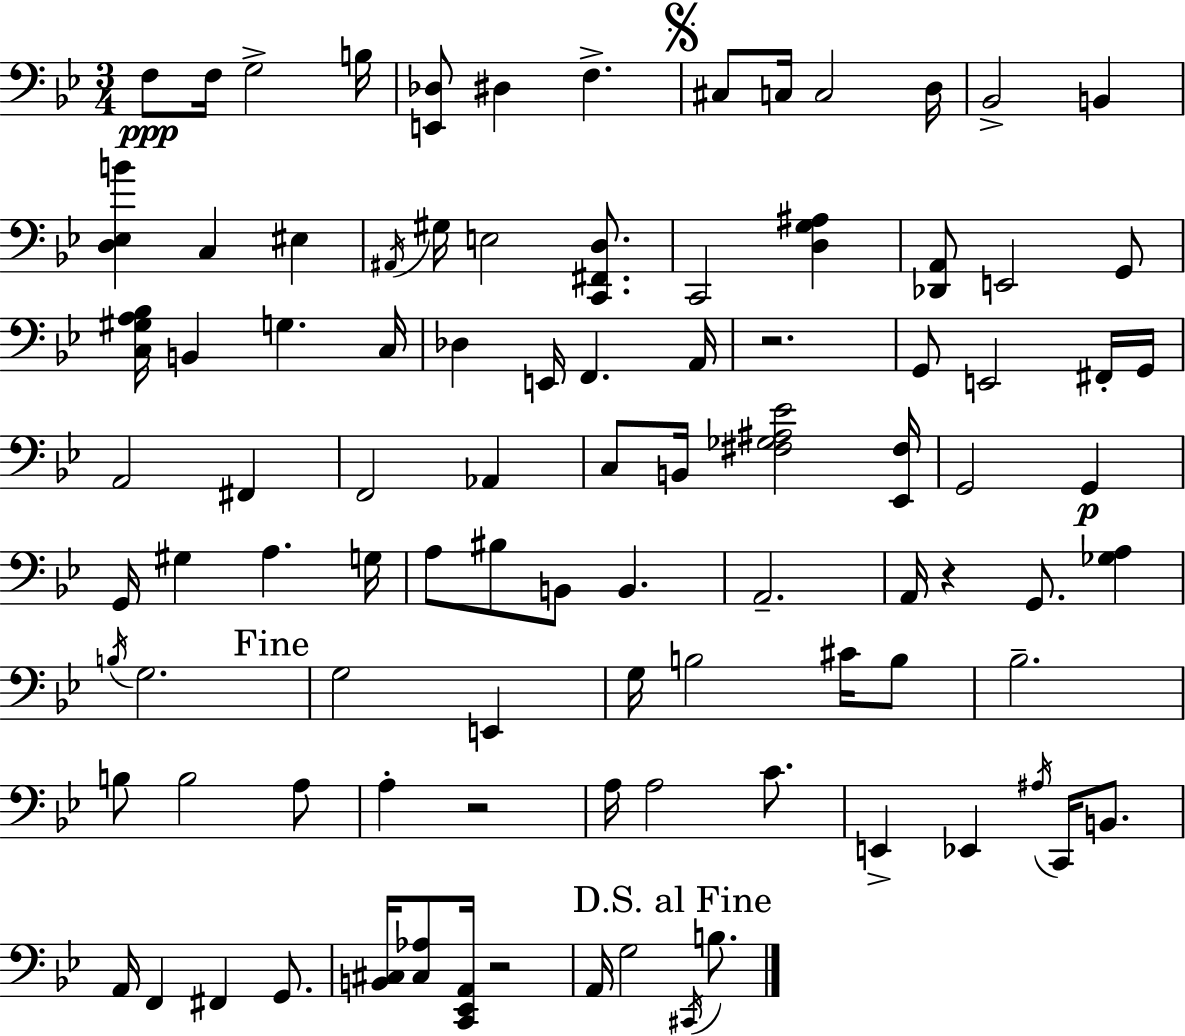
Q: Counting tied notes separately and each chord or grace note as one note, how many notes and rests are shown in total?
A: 95